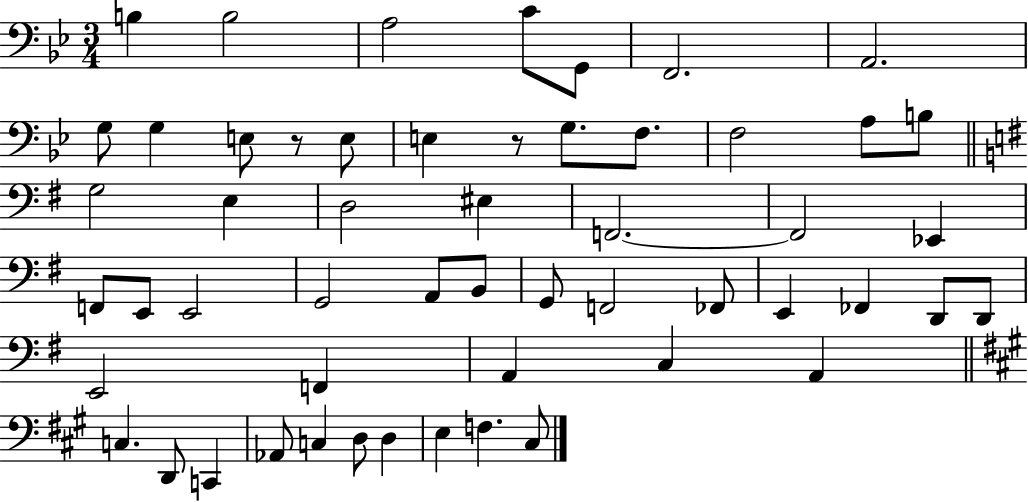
{
  \clef bass
  \numericTimeSignature
  \time 3/4
  \key bes \major
  b4 b2 | a2 c'8 g,8 | f,2. | a,2. | \break g8 g4 e8 r8 e8 | e4 r8 g8. f8. | f2 a8 b8 | \bar "||" \break \key e \minor g2 e4 | d2 eis4 | f,2.~ | f,2 ees,4 | \break f,8 e,8 e,2 | g,2 a,8 b,8 | g,8 f,2 fes,8 | e,4 fes,4 d,8 d,8 | \break e,2 f,4 | a,4 c4 a,4 | \bar "||" \break \key a \major c4. d,8 c,4 | aes,8 c4 d8 d4 | e4 f4. cis8 | \bar "|."
}